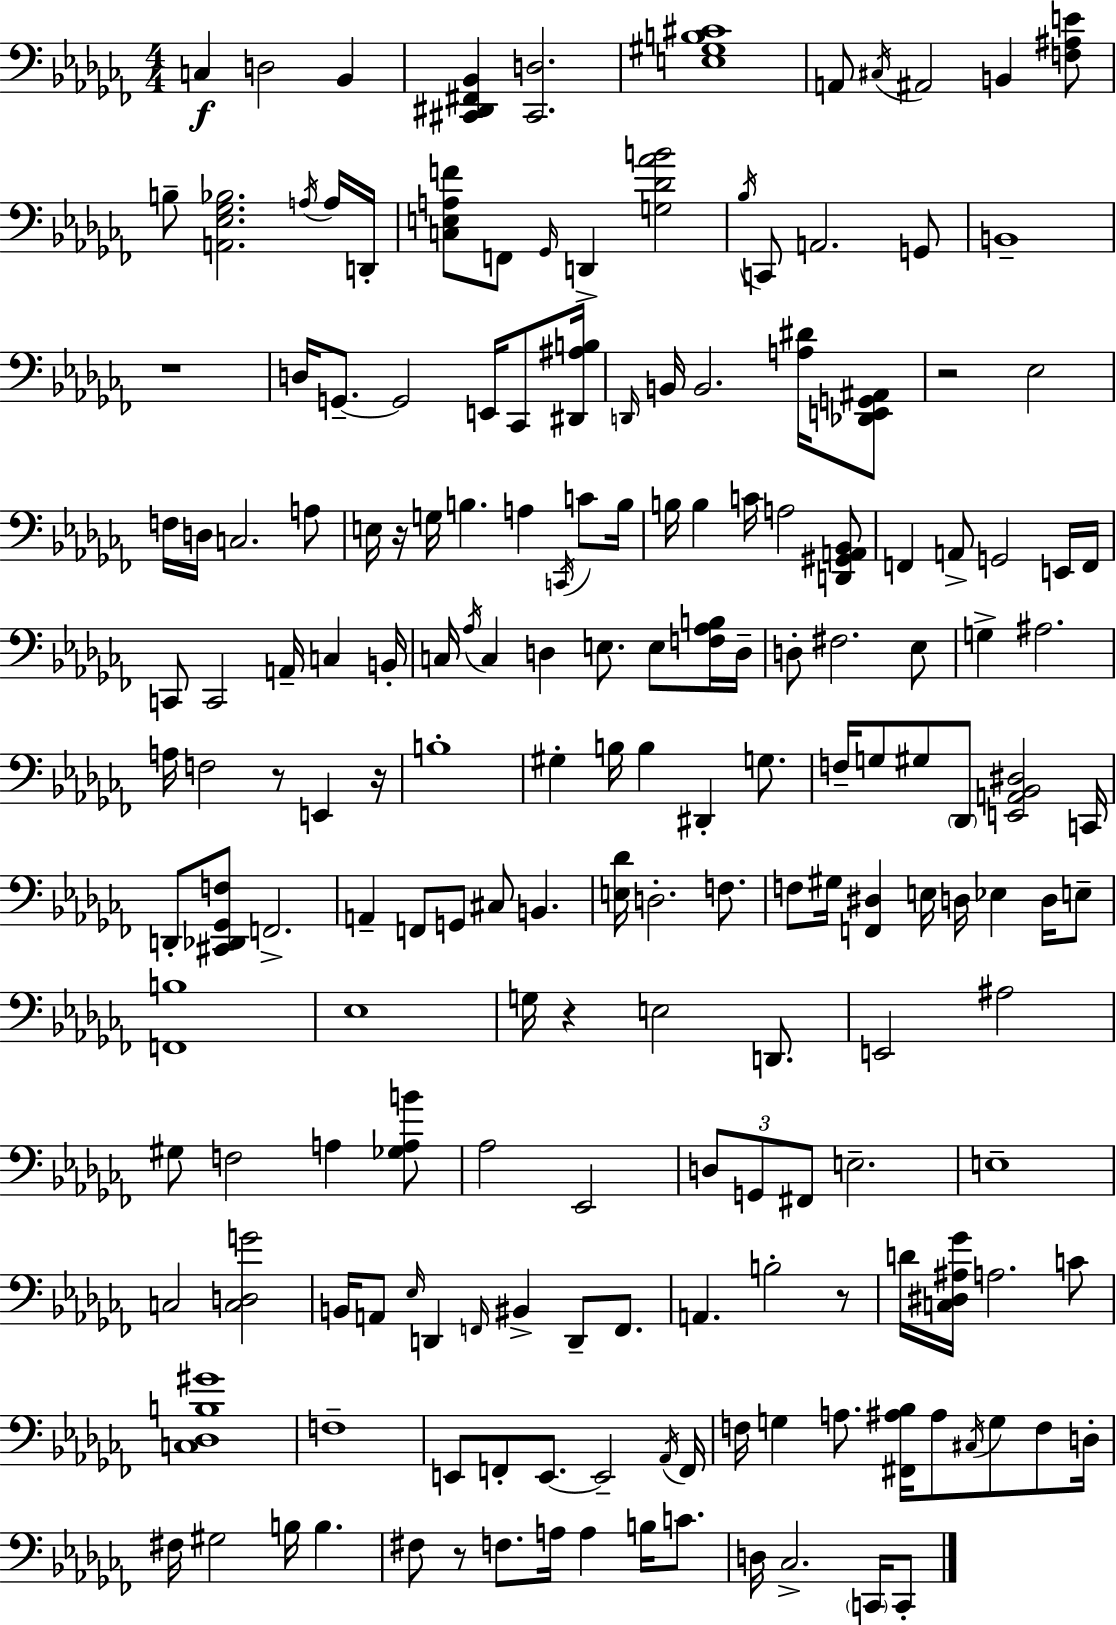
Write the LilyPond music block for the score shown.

{
  \clef bass
  \numericTimeSignature
  \time 4/4
  \key aes \minor
  c4\f d2 bes,4 | <cis, dis, fis, bes,>4 <cis, d>2. | <e gis b cis'>1 | a,8 \acciaccatura { cis16 } ais,2 b,4 <f ais e'>8 | \break b8-- <a, ees ges bes>2. \acciaccatura { a16 } a16 d,16-. | <c e a f'>8 f,8 \grace { ges,16 } d,4-> <g des' aes' b'>2 | \acciaccatura { bes16 } c,8 a,2. g,8 | b,1-- | \break r1 | d16 g,8.--~ g,2 e,16 ces,8 <dis, ais b>16 | \grace { d,16 } b,16 b,2. <a dis'>16 <des, e, g, ais,>8 | r2 ees2 | \break f16 d16 c2. a8 | e16 r16 g16 b4. a4 \acciaccatura { c,16 } c'8 b16 | b16 b4 c'16 a2 <d, gis, a, bes,>8 | f,4 a,8-> g,2 e,16 f,16 | \break c,8 c,2 a,16-- c4 b,16-. | c16 \acciaccatura { aes16 } c4 d4 e8. e8 <f aes b>16 d16-- | d8-. fis2. ees8 | g4-> ais2. | \break a16 f2 r8 e,4 r16 | b1-. | gis4-. b16 b4 dis,4-. g8. | f16-- g8 gis8 \parenthesize des,8 <e, a, bes, dis>2 c,16 | \break d,8-. <cis, des, ges, f>8 f,2.-> | a,4-- f,8 g,8 cis8 b,4. | <e des'>16 d2.-. f8. | f8 gis16 <f, dis>4 e16 d16 ees4 d16 e8-- | \break <f, b>1 | ees1 | g16 r4 e2 d,8. | e,2 ais2 | \break gis8 f2 a4 <ges a b'>8 | aes2 ees,2 | \tuplet 3/2 { d8 g,8 fis,8 } e2.-- | e1-- | \break c2 <c d g'>2 | b,16 a,8 \grace { ees16 } d,4 \grace { f,16 } bis,4-> d,8-- f,8. | a,4. b2-. r8 | d'16 <c dis ais ges'>16 a2. c'8 | \break <c des b gis'>1 | f1-- | e,8 f,8-. e,8.~ e,2-- \acciaccatura { aes,16 } f,16 | f16 g4 a8. <fis, ais bes>16 ais8 \acciaccatura { cis16 } g8 f8 d16-. | \break fis16 gis2 b16 b4. | fis8 r8 f8. a16 a4 b16 c'8. | d16 ces2.-> \parenthesize c,16 c,8-. | \bar "|."
}